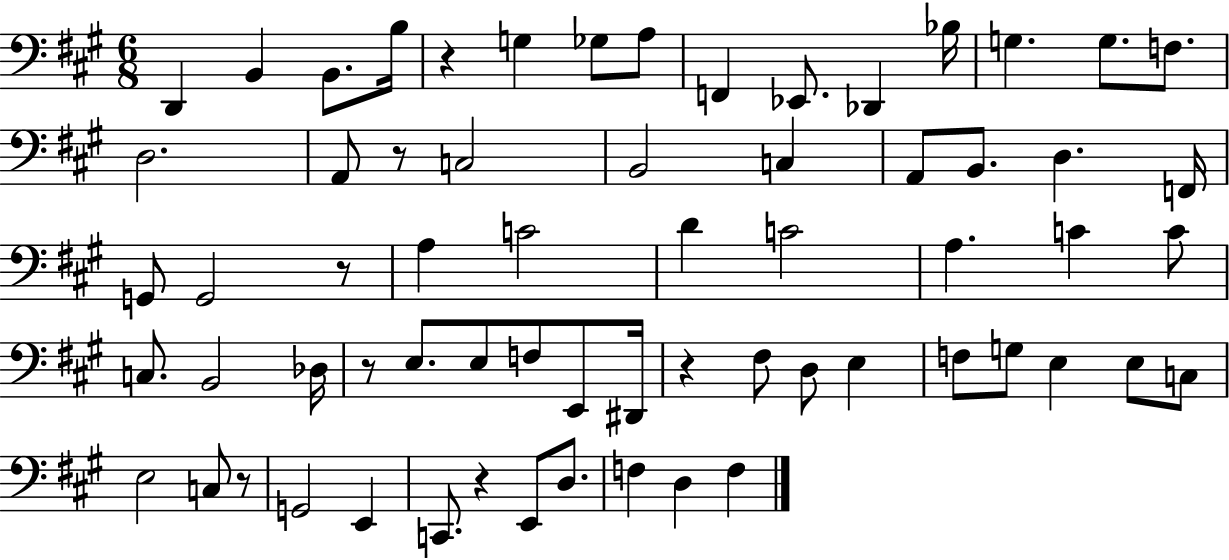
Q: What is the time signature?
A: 6/8